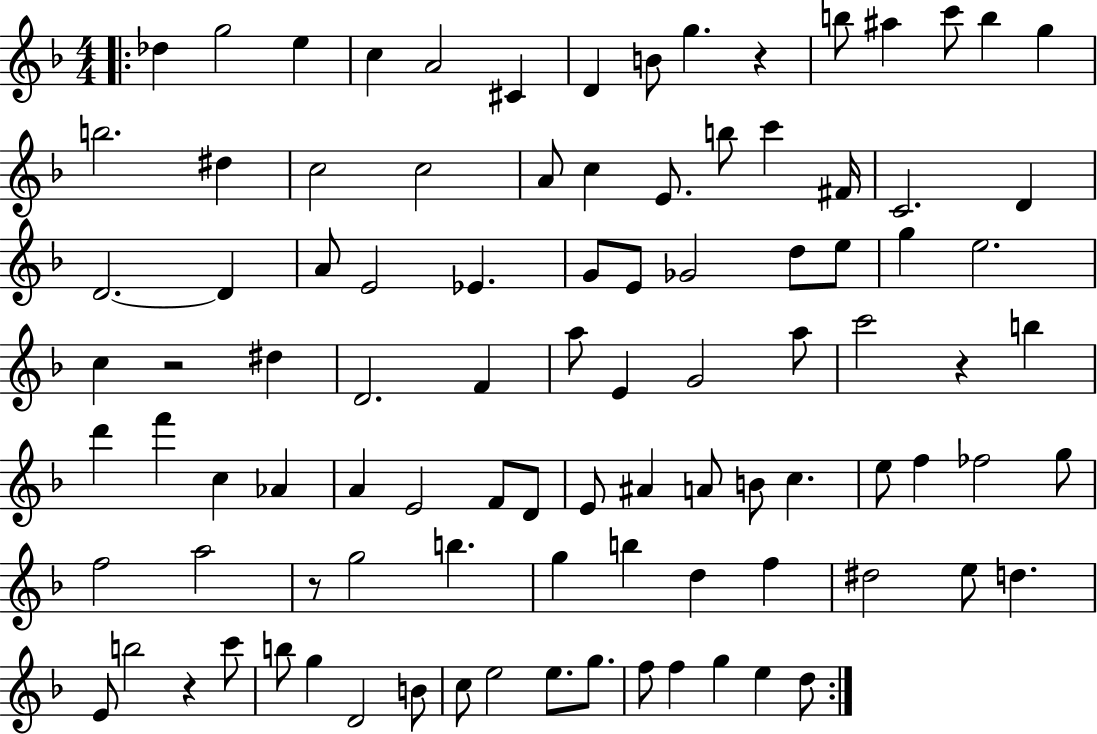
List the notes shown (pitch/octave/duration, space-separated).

Db5/q G5/h E5/q C5/q A4/h C#4/q D4/q B4/e G5/q. R/q B5/e A#5/q C6/e B5/q G5/q B5/h. D#5/q C5/h C5/h A4/e C5/q E4/e. B5/e C6/q F#4/s C4/h. D4/q D4/h. D4/q A4/e E4/h Eb4/q. G4/e E4/e Gb4/h D5/e E5/e G5/q E5/h. C5/q R/h D#5/q D4/h. F4/q A5/e E4/q G4/h A5/e C6/h R/q B5/q D6/q F6/q C5/q Ab4/q A4/q E4/h F4/e D4/e E4/e A#4/q A4/e B4/e C5/q. E5/e F5/q Fb5/h G5/e F5/h A5/h R/e G5/h B5/q. G5/q B5/q D5/q F5/q D#5/h E5/e D5/q. E4/e B5/h R/q C6/e B5/e G5/q D4/h B4/e C5/e E5/h E5/e. G5/e. F5/e F5/q G5/q E5/q D5/e